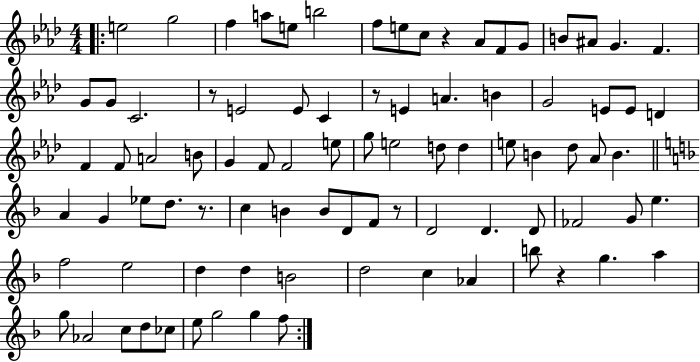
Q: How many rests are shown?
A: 6